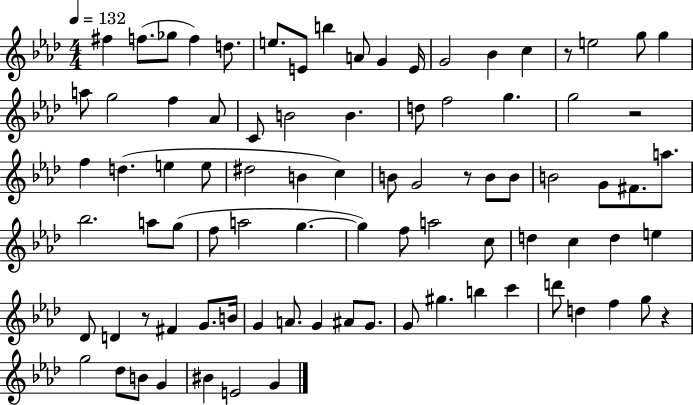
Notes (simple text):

F#5/q F5/e. Gb5/e F5/q D5/e. E5/e. E4/e B5/q A4/e G4/q E4/s G4/h Bb4/q C5/q R/e E5/h G5/e G5/q A5/e G5/h F5/q Ab4/e C4/e B4/h B4/q. D5/e F5/h G5/q. G5/h R/h F5/q D5/q. E5/q E5/e D#5/h B4/q C5/q B4/e G4/h R/e B4/e B4/e B4/h G4/e F#4/e. A5/e. Bb5/h. A5/e G5/e F5/e A5/h G5/q. G5/q F5/e A5/h C5/e D5/q C5/q D5/q E5/q Db4/e D4/q R/e F#4/q G4/e. B4/s G4/q A4/e. G4/q A#4/e G4/e. G4/e G#5/q. B5/q C6/q D6/e D5/q F5/q G5/e R/q G5/h Db5/e B4/e G4/q B#4/q E4/h G4/q